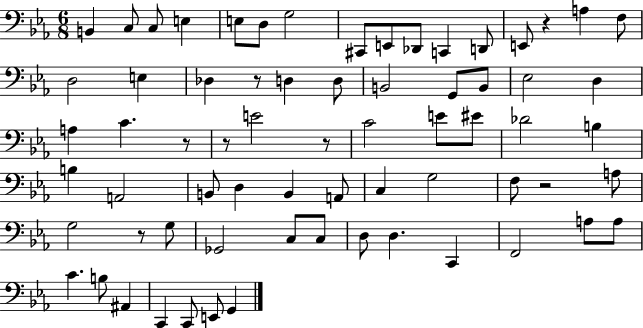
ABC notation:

X:1
T:
M:6/8
L:1/8
K:Eb clef=bass
=B,,2 C, C, =E,2 | =E, D, G,4 | ^C,, =E,, _D,, =C,,2 =D,, | =E,, z2 =A,2 F, |
D,4 =E,2 | _D,2 z =D,2 =D, | =B,,4 G,, =B,, | E,4 D,2 |
=A,2 C3 z | z =E4 z | C4 =E ^E | _D4 =B,2 |
=B,2 =A,,4 | =B,, D,2 =B,,2 =A,, | C,2 G,4 | F, z4 =A, |
G,4 z G, | _G,,4 C, C, | D, D,3 C,,2 | F,,4 =A, =A, |
C3 =B, ^A,,2 | C,,2 C,, =E,, G,,2 |]